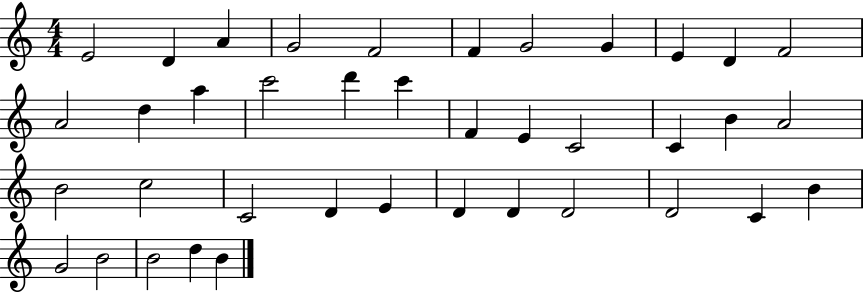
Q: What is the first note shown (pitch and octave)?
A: E4